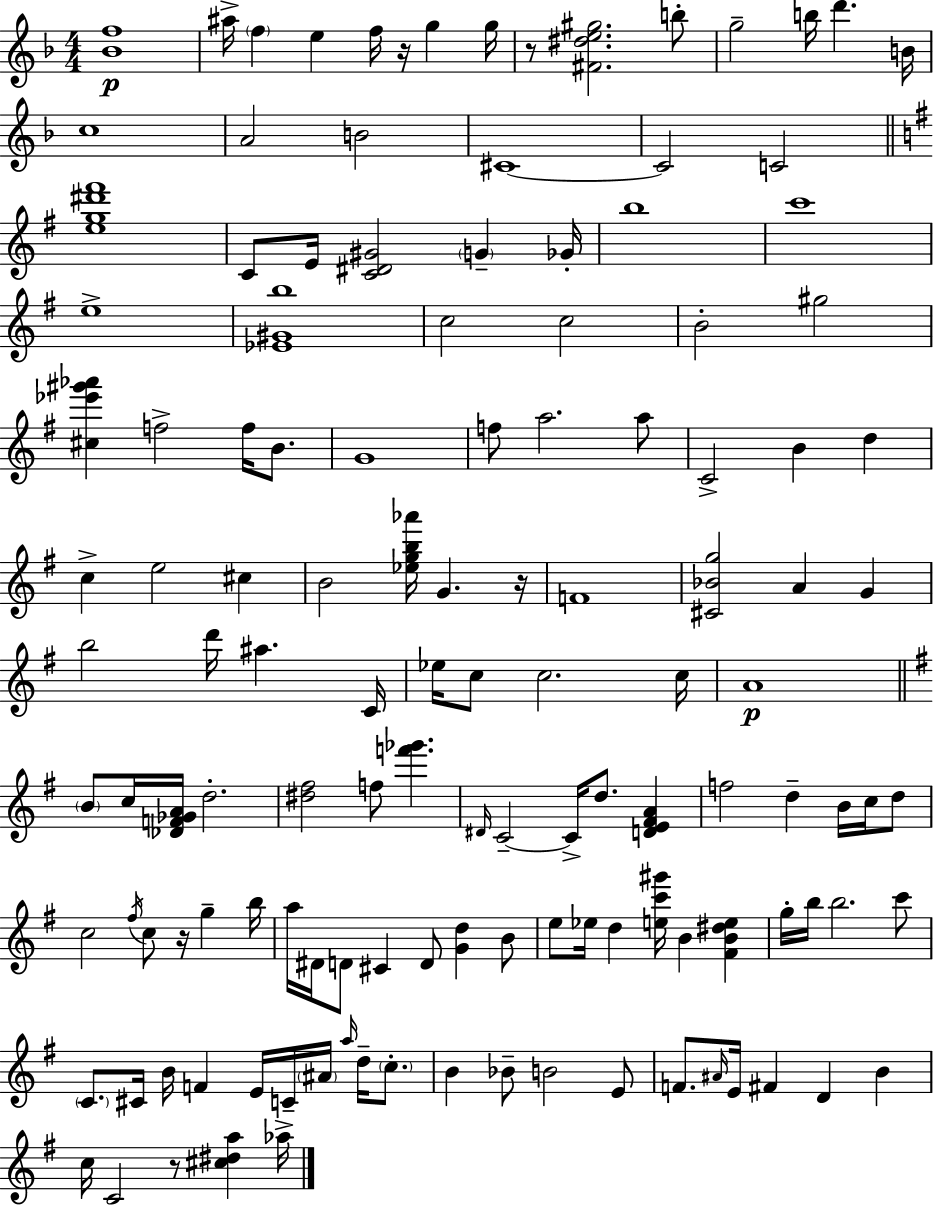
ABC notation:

X:1
T:
M:4/4
L:1/8
K:Dm
!p![Bf]8 | !accent!^a/2 f2 e2 f/2 z/2 g2 g/2 | z [^F^de^g]6 .=b | !tenuto!g4 =b/2 d'3 =B/2 |
c8 | A4 =B4 | ^C8- | ^C4 =C4 ||
K:G
[eg^d'f']8 | C E/2 [C^D^G]4 !tenuto!=G2 ._G/2 | b8 | c'8 |
!accent!e8 | [_E^Gb]8 | c4 c4 | .B4 ^g4 |
[^c_e'^g'_a']2 !accent!=f4 =f/2 B3/2 | G8 | =f a6 a | !accent!C4 B2 d2 |
!accent!c2 e4 ^c2 | B4 [_egb_a']/2 G3 z/2 | =F8 | [^C_Bg]4 A2 G2 |
b4 d'/2 ^a3 C/2 | _e/2 c c6 c/2 | !p!A8 ||
K:G
B c/2 [_D=F_GA]/2 .=d6 | [^df]4 =f [=f'_g']3 | {^D/2} !tenuto!C4- !accent!C/2 =d3/2 [=DEFA]2 | =f4 !tenuto!d2 B/2 c/2 d |
c4 {/f/2} c z/2 !tenuto!g2 b/2 | a/2 ^D/2 =D ^C2 =D [G=d]2 B | e _e/2 d2 [=ec'^g']/2 B2 [FB^d=e]2 | .g/2 b/2 b6 c' |
C3/2 ^C/2 B/2 =F2 E/2 !tenuto!=C/2 ^A/2 {=a/2} !tenuto!d/2 .=c3/2 | B2 !tenuto!_B =B4 E | =F3/2 {^A/2} E/2 ^F2 D2 B2 | c/2 C4 z [^c^da]2 !accent!_a/2 |]